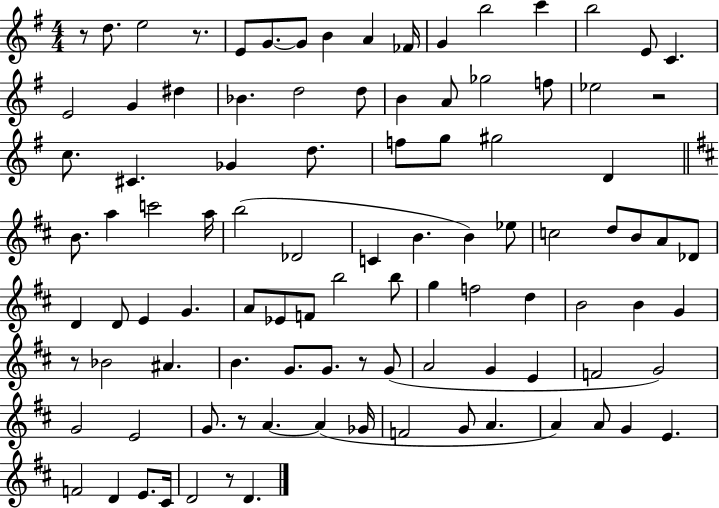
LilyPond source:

{
  \clef treble
  \numericTimeSignature
  \time 4/4
  \key g \major
  r8 d''8. e''2 r8. | e'8 g'8.~ g'8 b'4 a'4 fes'16 | g'4 b''2 c'''4 | b''2 e'8 c'4. | \break e'2 g'4 dis''4 | bes'4. d''2 d''8 | b'4 a'8 ges''2 f''8 | ees''2 r2 | \break c''8. cis'4. ges'4 d''8. | f''8 g''8 gis''2 d'4 | \bar "||" \break \key d \major b'8. a''4 c'''2 a''16 | b''2( des'2 | c'4 b'4. b'4) ees''8 | c''2 d''8 b'8 a'8 des'8 | \break d'4 d'8 e'4 g'4. | a'8 ees'8 f'8 b''2 b''8 | g''4 f''2 d''4 | b'2 b'4 g'4 | \break r8 bes'2 ais'4. | b'4. g'8. g'8. r8 g'8( | a'2 g'4 e'4 | f'2 g'2) | \break g'2 e'2 | g'8. r8 a'4.~ a'4( ges'16 | f'2 g'8 a'4. | a'4) a'8 g'4 e'4. | \break f'2 d'4 e'8. cis'16 | d'2 r8 d'4. | \bar "|."
}